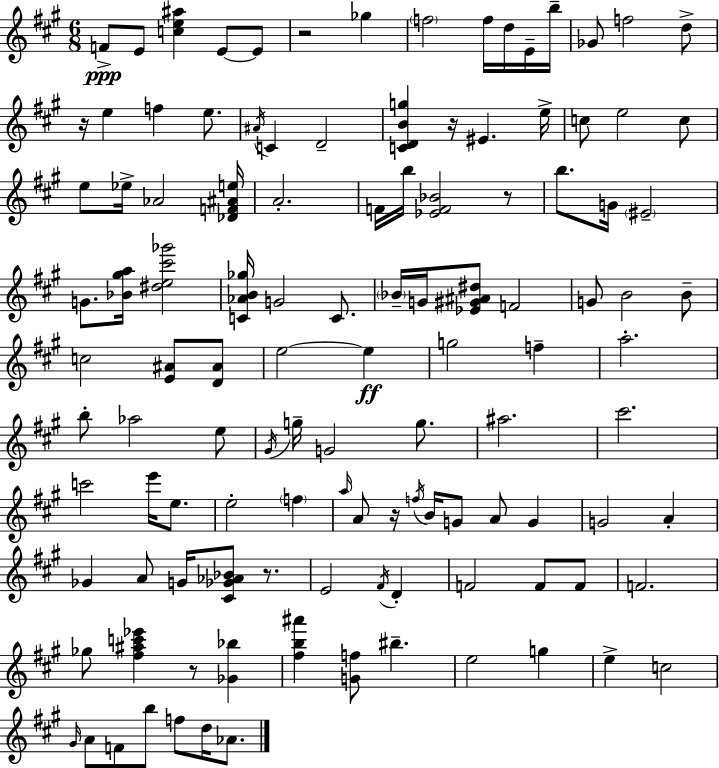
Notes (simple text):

F4/e E4/e [C5,E5,A#5]/q E4/e E4/e R/h Gb5/q F5/h F5/s D5/s E4/s B5/s Gb4/e F5/h D5/e R/s E5/q F5/q E5/e. {A#4/s} C4/q D4/h [C4,D4,B4,G5]/q R/s E#4/q. E5/s C5/e E5/h C5/e E5/e Eb5/s Ab4/h [Db4,F4,A#4,E5]/s A4/h. F4/s B5/s [Eb4,F4,Bb4]/h R/e B5/e. G4/s E#4/h G4/e. [Bb4,G#5,A5]/s [D#5,E5,C#6,Gb6]/h [C4,Ab4,B4,Gb5]/s G4/h C4/e. Bb4/s G4/s [Eb4,G#4,A#4,D#5]/e F4/h G4/e B4/h B4/e C5/h [E4,A#4]/e [D4,A#4]/e E5/h E5/q G5/h F5/q A5/h. B5/e Ab5/h E5/e {G#4/s} G5/s G4/h G5/e. A#5/h. C#6/h. C6/h E6/s E5/e. E5/h F5/q {A5/s} A4/e R/s {F5/s} B4/s G4/e A4/e G4/q G4/h A4/q Gb4/q A4/e G4/s [C#4,Gb4,Ab4,Bb4]/e R/e. E4/h {F#4/s} D4/q F4/h F4/e F4/e F4/h. Gb5/e [F#5,A#5,C6,Eb6]/q R/e [Gb4,Bb5]/q [F#5,B5,A#6]/q [G4,F5]/e B#5/q. E5/h G5/q E5/q C5/h {G#4/s} A4/e F4/e B5/e F5/e D5/s Ab4/e.